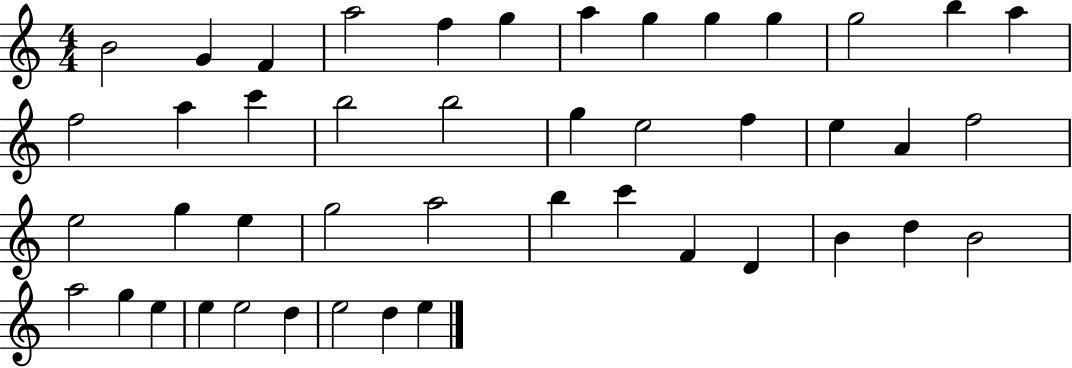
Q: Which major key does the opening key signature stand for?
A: C major